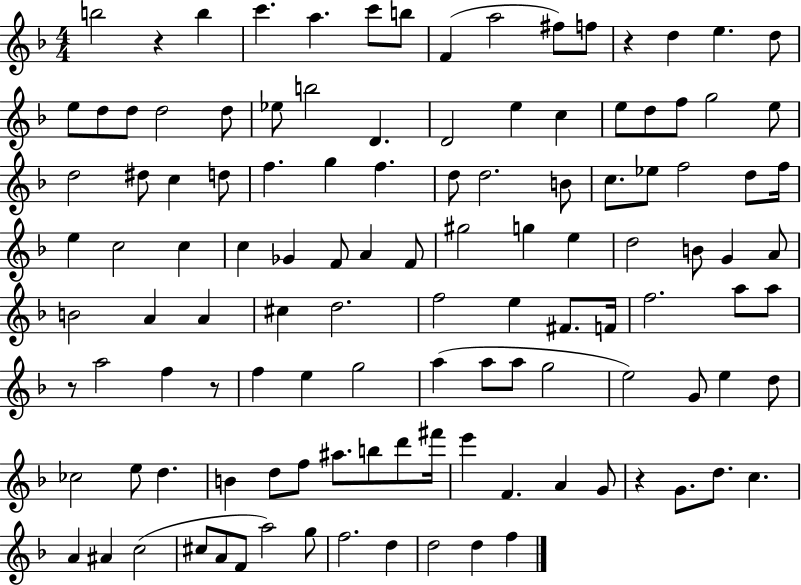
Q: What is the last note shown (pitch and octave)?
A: F5